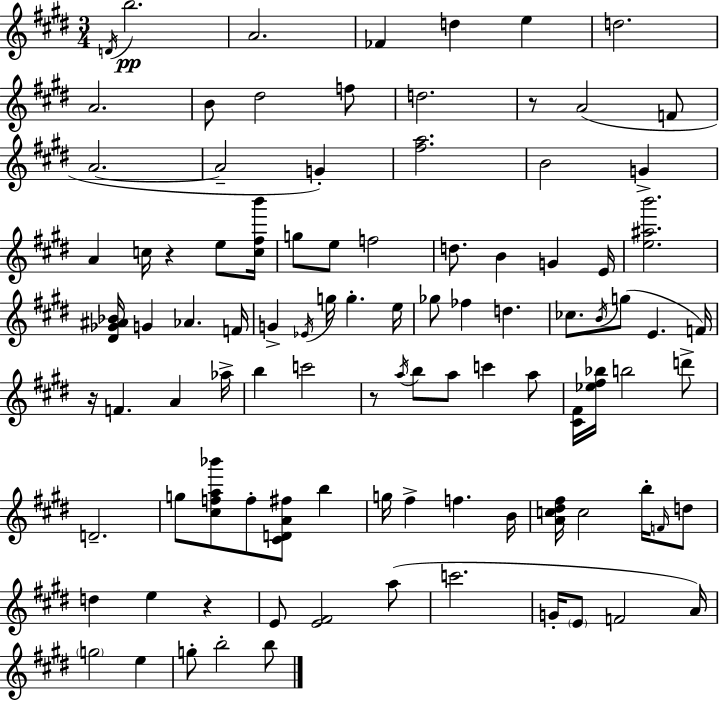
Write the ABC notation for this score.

X:1
T:
M:3/4
L:1/8
K:E
{/=D/2} !pp!b6 | A6 | _F2 =d2 e2 | =d6 |
A6 | B d4 =f | =d6 | z (A4 =F |
A6- | !tenuto!A4 .=G2) | [fa]6 | B4 !accent!=G2 |
A2 =c/2 z2 e [=cfb']/2 | =g e =f4 | =d3/2 B2 =G2 E/2 | [e^ab']6 |
[D_G^A_B]/2 =G2 _A3 =F/2 | !accent!=G2 {/_E/2} =g/2 .=g3 =e/2 | _g _f2 =d3 | _c3/2 {/B/2} (=g E3 =F/2) |
z/2 =F3 A2 !accent!_a/2 | b2 =c'4 | z {/a/2} b a =c'2 a | [CF]/2 [_ef_b]/2 =b4 !accent!=d' |
!tenuto!=D6 | =g [c=fa_b'] .=f [C=DA^f] =b2 | =g/2 !accent!f2 =f3 B/2 | [A=cdf]/2 =c4 .b/2 {=F/2} =d |
=d2 e2 z2 | E [EF]4 (a | =c'6 | .=G/2 E =F4 A/2) |
=g4 e2 | .=g .b4 b |]